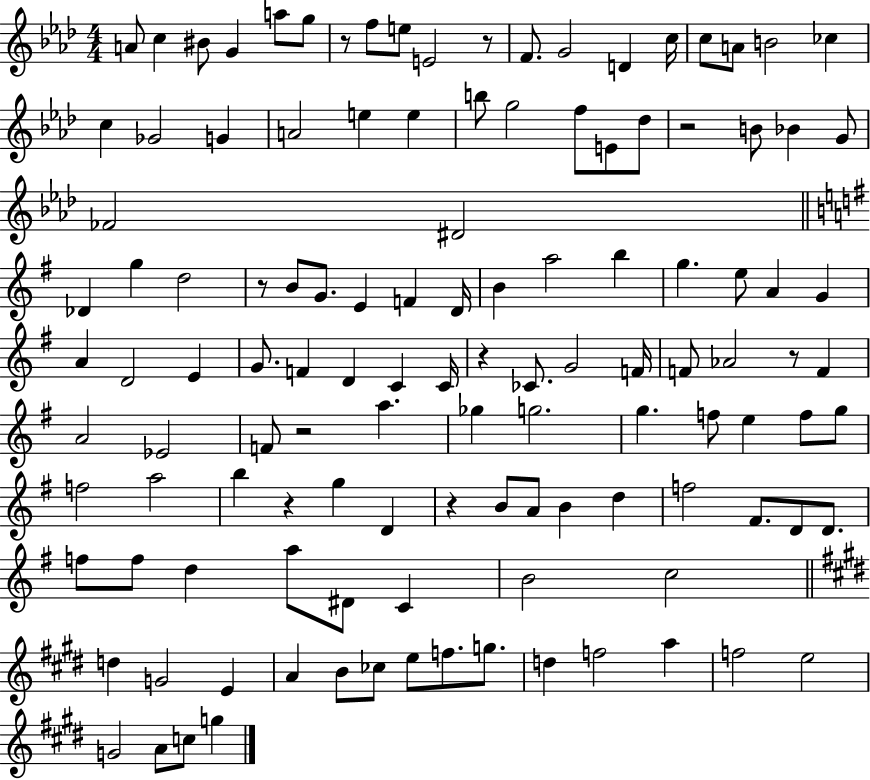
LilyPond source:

{
  \clef treble
  \numericTimeSignature
  \time 4/4
  \key aes \major
  a'8 c''4 bis'8 g'4 a''8 g''8 | r8 f''8 e''8 e'2 r8 | f'8. g'2 d'4 c''16 | c''8 a'8 b'2 ces''4 | \break c''4 ges'2 g'4 | a'2 e''4 e''4 | b''8 g''2 f''8 e'8 des''8 | r2 b'8 bes'4 g'8 | \break fes'2 dis'2 | \bar "||" \break \key e \minor des'4 g''4 d''2 | r8 b'8 g'8. e'4 f'4 d'16 | b'4 a''2 b''4 | g''4. e''8 a'4 g'4 | \break a'4 d'2 e'4 | g'8. f'4 d'4 c'4 c'16 | r4 ces'8. g'2 f'16 | f'8 aes'2 r8 f'4 | \break a'2 ees'2 | f'8 r2 a''4. | ges''4 g''2. | g''4. f''8 e''4 f''8 g''8 | \break f''2 a''2 | b''4 r4 g''4 d'4 | r4 b'8 a'8 b'4 d''4 | f''2 fis'8. d'8 d'8. | \break f''8 f''8 d''4 a''8 dis'8 c'4 | b'2 c''2 | \bar "||" \break \key e \major d''4 g'2 e'4 | a'4 b'8 ces''8 e''8 f''8. g''8. | d''4 f''2 a''4 | f''2 e''2 | \break g'2 a'8 c''8 g''4 | \bar "|."
}